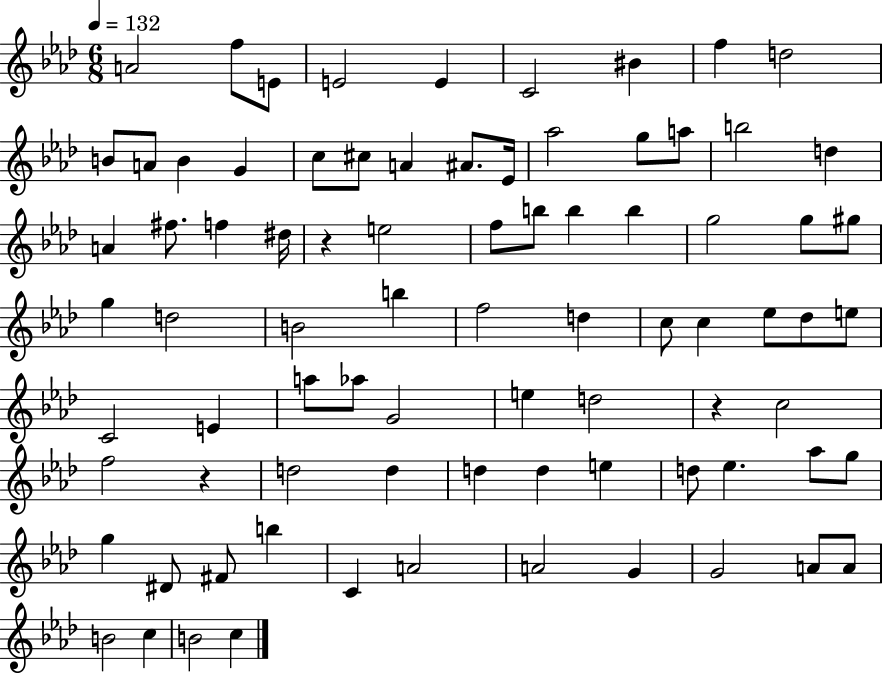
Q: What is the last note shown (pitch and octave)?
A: C5